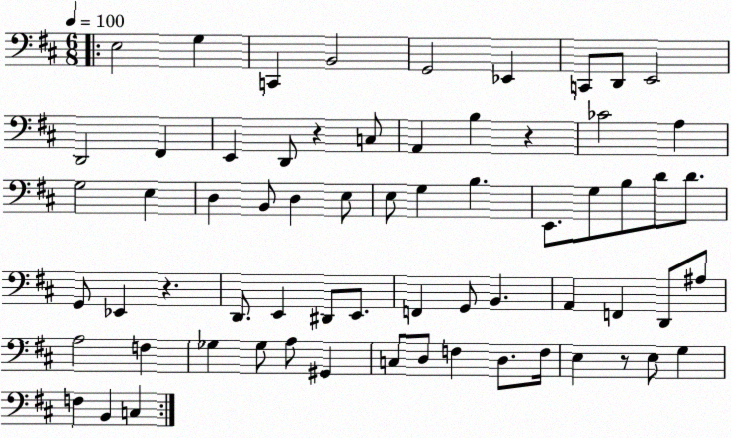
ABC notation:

X:1
T:
M:6/8
L:1/8
Q:1/4=100
K:D clef=bass
|: E,4 G,2 | =C,,2 B,,4 | G,,4 _E,,2 | =C,, D,, E,,4 |
D,,4 F,,2 | E,,2 D,, z2 =C, | A,,2 B,2 z2 | _C4 A,2 |
G,4 E,2 | D,2 B,, D,2 E, | E, G,2 B,3 | E,,3/2 G, B, D D3/2 |
G,, _E,,2 z3 | D,,3/2 E,,2 ^D,, E,,3/2 | =F,,2 G,, B,,3 | A,,2 =F,,2 D,, ^A, |
A,4 =F,2 | _G,2 _G, A, ^G,,2 | =C, D, =F,2 D,3/2 =F,/2 | E,2 z E, G,2 |
=F,2 B,,2 =C,2 :|